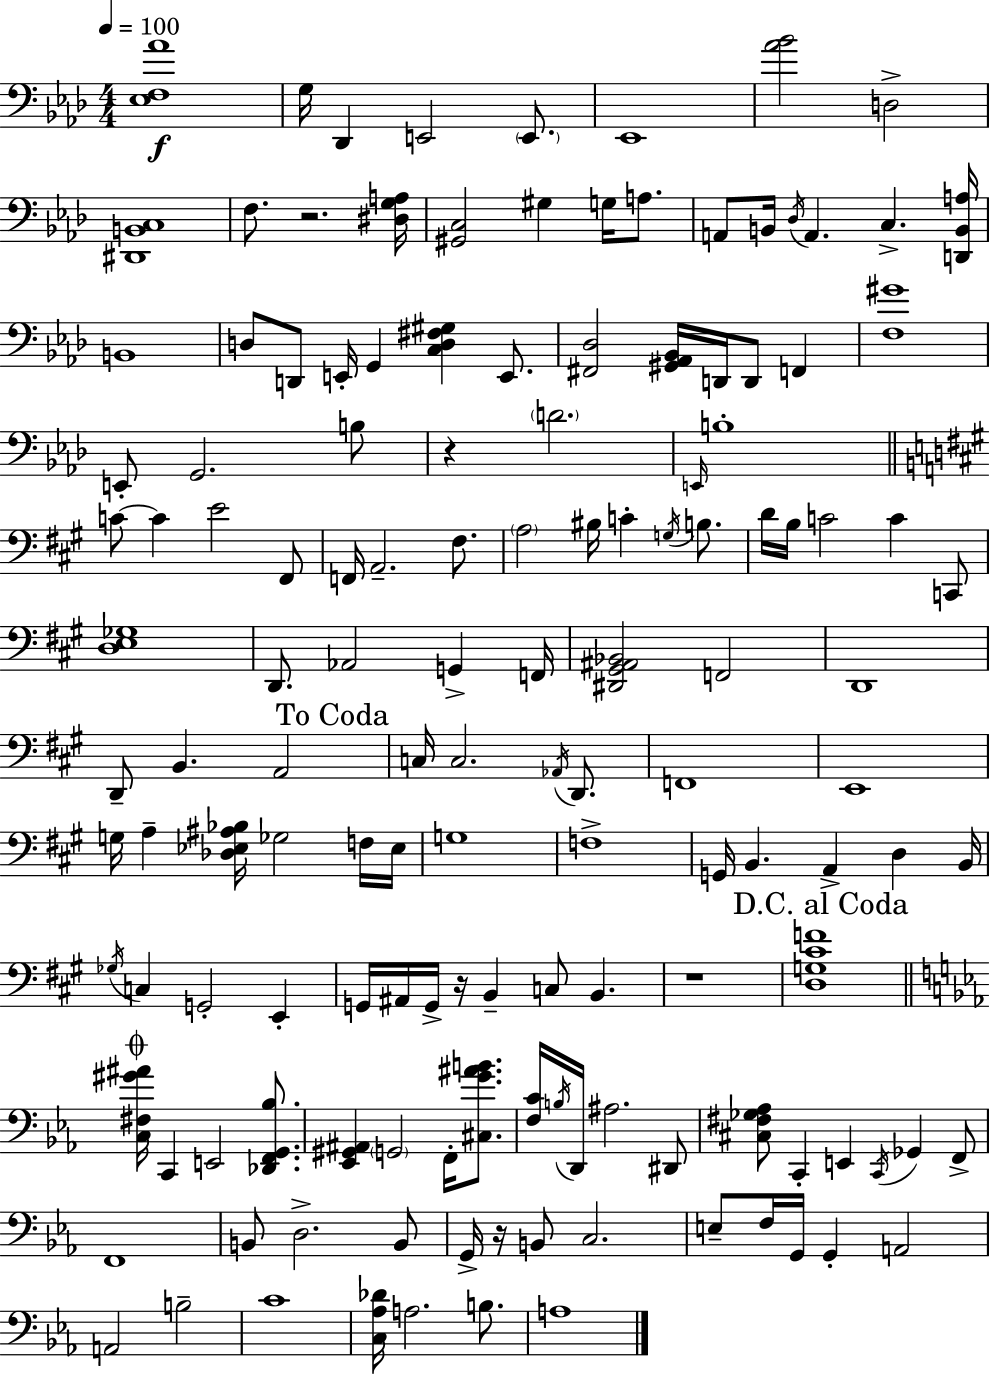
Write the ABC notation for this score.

X:1
T:
M:4/4
L:1/8
Q:1/4=100
K:Fm clef=bass
!f![E,F,A]8 | G,/2 D,,2 =E,,4 =E,,3/2 | E,,8 | [AB]4 !accent!=D,4 |
[^D,,=B,,C,]8 | F,3/2 z6 [^D,G,=A,]/2 | [^G,,C,]4 ^G,2 =G,/2 =A,3/2 | =A,, =B,,/2 {/D,/2} =A,,3 !accent!C,3 [=D,,=B,,=A,]/2 |
=B,,8 | =D, =D,, .=E,,/2 G,,2 [C,=D,^F,^G,]2 =E,,3/2 | [^F,,D,]4 [^G,,A,,B,,]/2 =D,,/2 =D,, =F,,2 | [F,^G]8 |
.=E,, G,,6 =B, | z2 =D6 | {=E,,/2} .=B,8 ||
K:A clef=bass
=C- =C2 E4 F,, | =F,,/2 !tenuto!A,,6 ^F,3/2 | A,4 ^B,/2 .=C2 {/=G,/2} =B,3/2 | D/2 B,/2 =C4 =C2 =C,, |
[D,E,_G,]8 | D,,3/2 _A,,4 !accent!=G,,2 =F,,/2 | [^D,,G,,^A,,_B,,]4 =F,,4 | D,,8 |
!tenuto!D,, B,,3 A,,4 "^To Coda"| =C,/2 =C,6 {/_A,,/2} D,,3/2 | =F,,8 | E,,8 |
=G,/2 !tenuto!A,2 [_D,_E,^A,_B,]/2 _G,4 =F,/2 _E,/2 | =G,8 | !accent!=F,8 | =G,,/2 B,,3 !accent!A,,2 D,2 B,,/2 |
{/_G,/2} =C,2 .=G,,4 .E,,2 | =G,,/2 ^A,,/2 !accent!=G,,/2 z/2 !tenuto!B,,2 =C, B,,3 | z8 | [D,=G,C=F]8 "^D.C. al Coda"||
K:Cm clef=bass
!coda![C,^F,^G^A]/2 C,,2 =E,,4 [_D,,=F,,=G,,B,]3/2 | [E,,^G,,^A,,]2 =G,,4 .F,,/2 [^C,=G^A=B]3/2 | [F,C]/2 {/=B,/2} D,,/2 ^A,6 ^D,, | [^C,^F,_G,A,] .=C,,2 =E,,2 {/=C,,/2} _G,,2 !accent!=F,, |
F,,8 | =B,, !accent!D,6 =B,, | !accent!G,,/2 z/2 =B,, C,6 | !tenuto!=E, F,/2 G,,/2 .G,,2 =A,,4 |
=A,,4 !tenuto!=B,4 | C8 | [C,A,_D]/2 =A,6 =B,3/2 | =A,8 |]